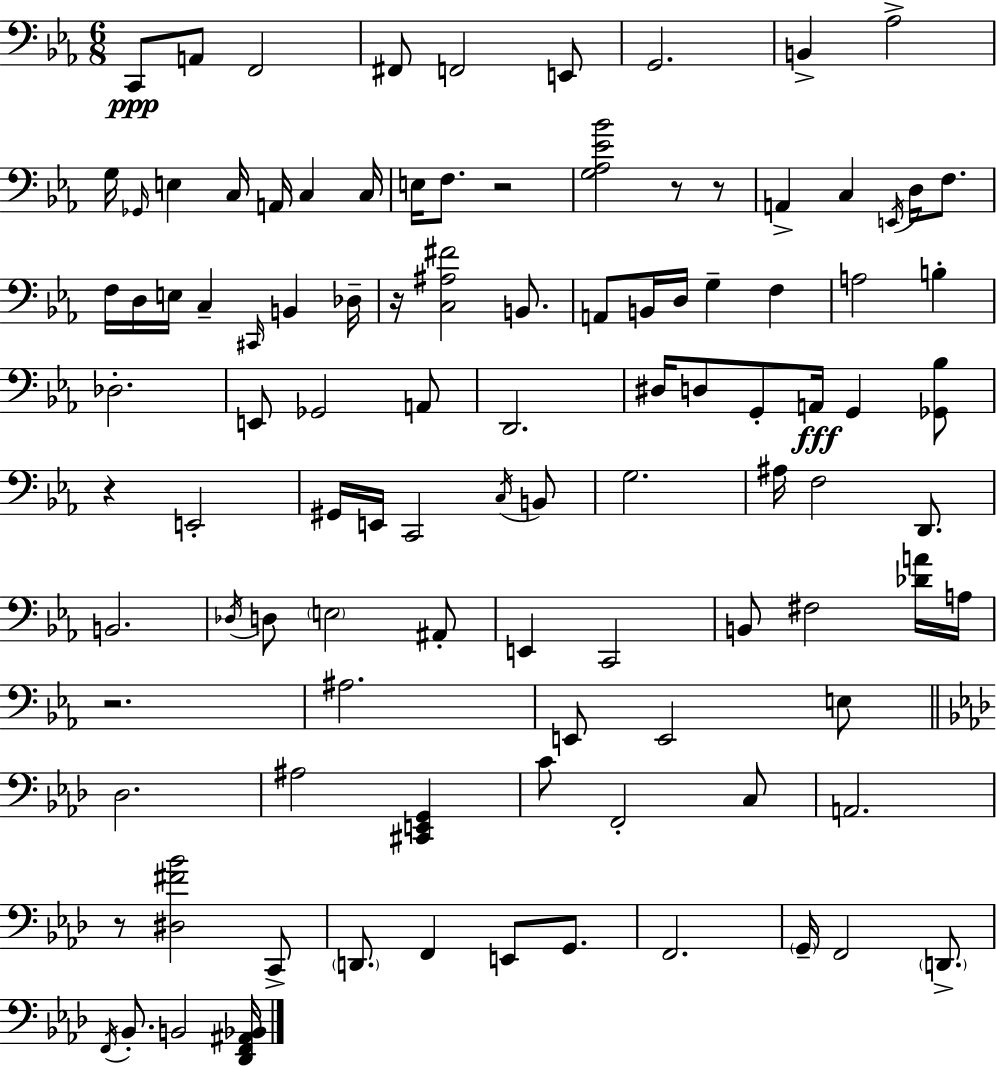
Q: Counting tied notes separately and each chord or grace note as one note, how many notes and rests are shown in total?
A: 104